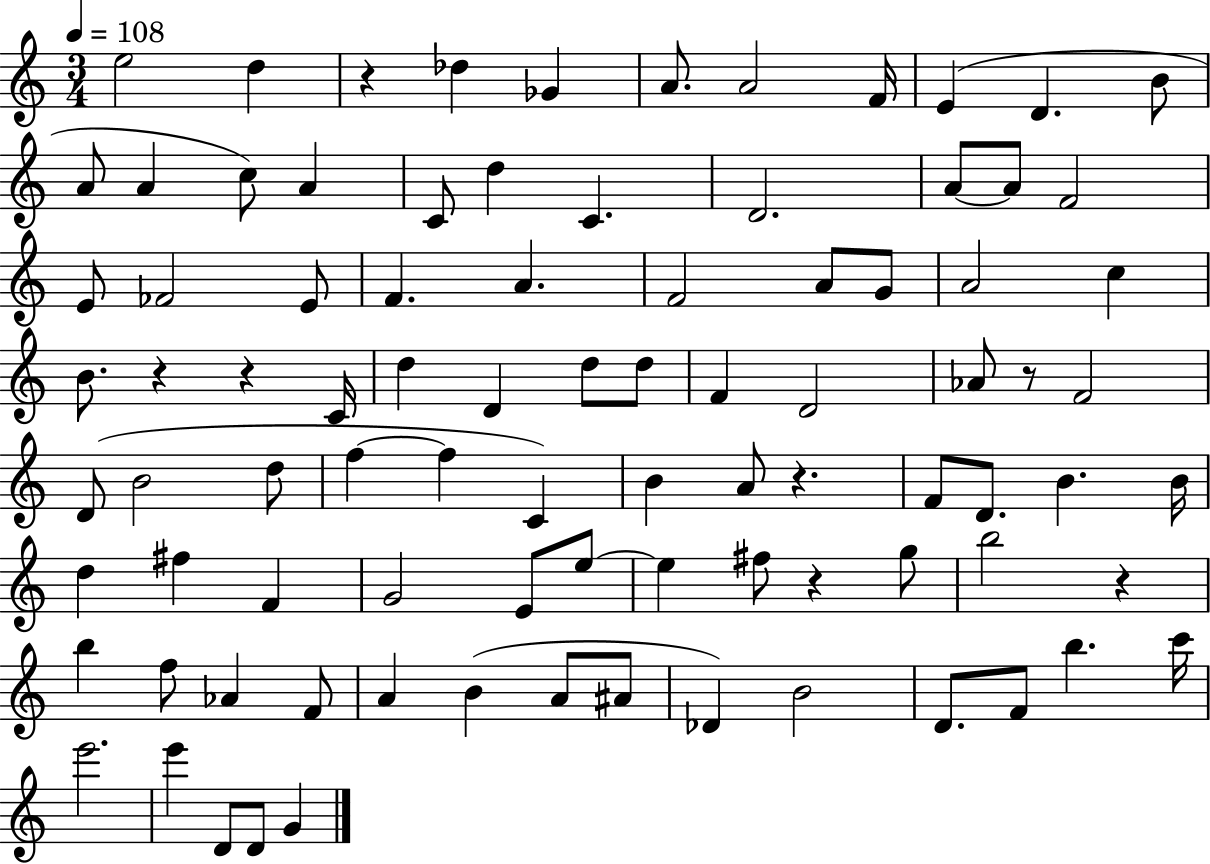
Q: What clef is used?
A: treble